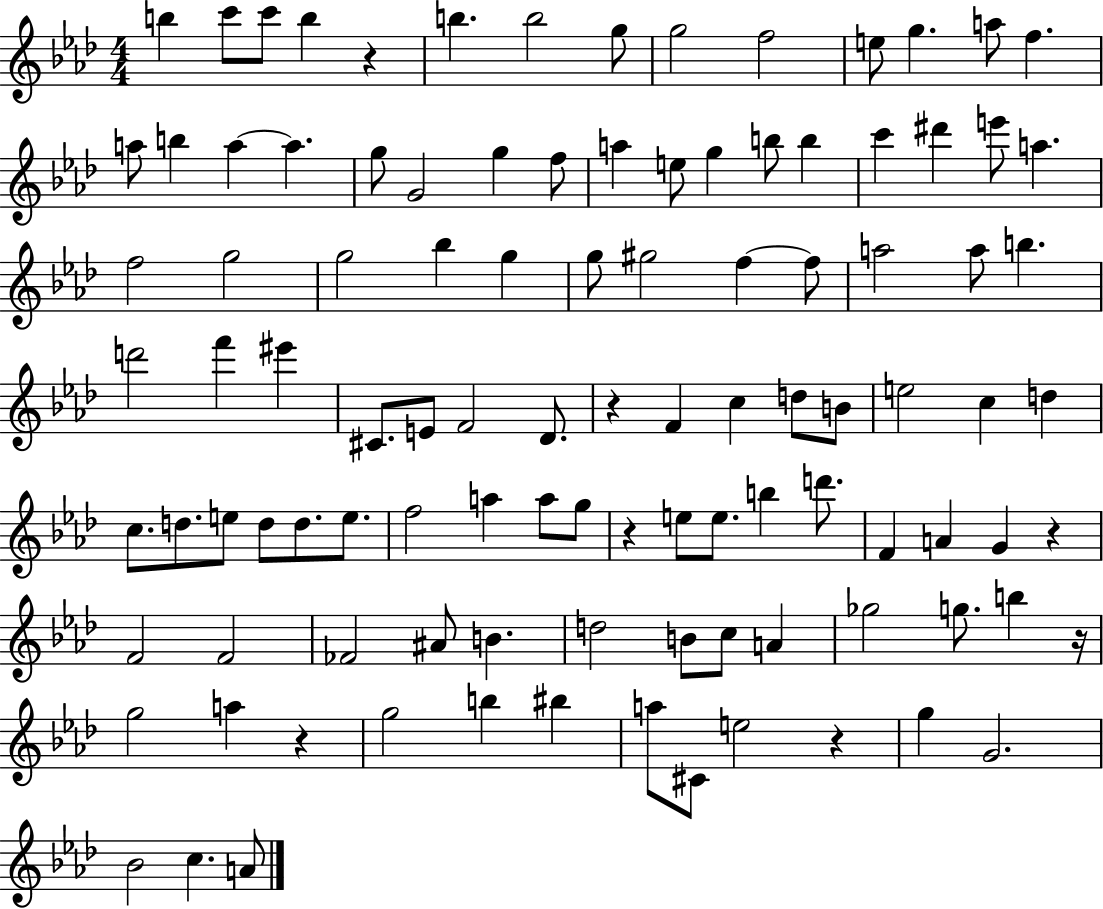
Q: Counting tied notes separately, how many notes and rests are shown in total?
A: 105